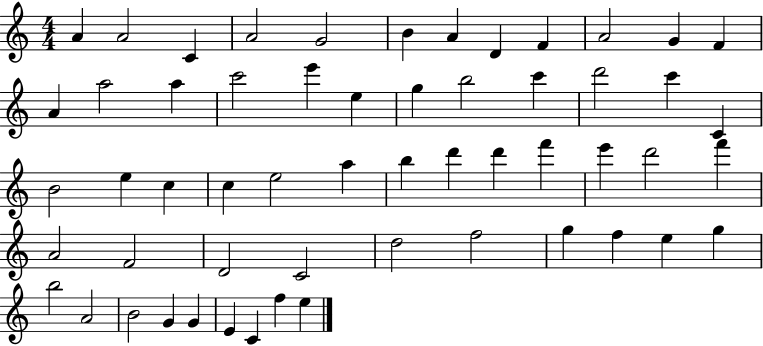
A4/q A4/h C4/q A4/h G4/h B4/q A4/q D4/q F4/q A4/h G4/q F4/q A4/q A5/h A5/q C6/h E6/q E5/q G5/q B5/h C6/q D6/h C6/q C4/q B4/h E5/q C5/q C5/q E5/h A5/q B5/q D6/q D6/q F6/q E6/q D6/h F6/q A4/h F4/h D4/h C4/h D5/h F5/h G5/q F5/q E5/q G5/q B5/h A4/h B4/h G4/q G4/q E4/q C4/q F5/q E5/q